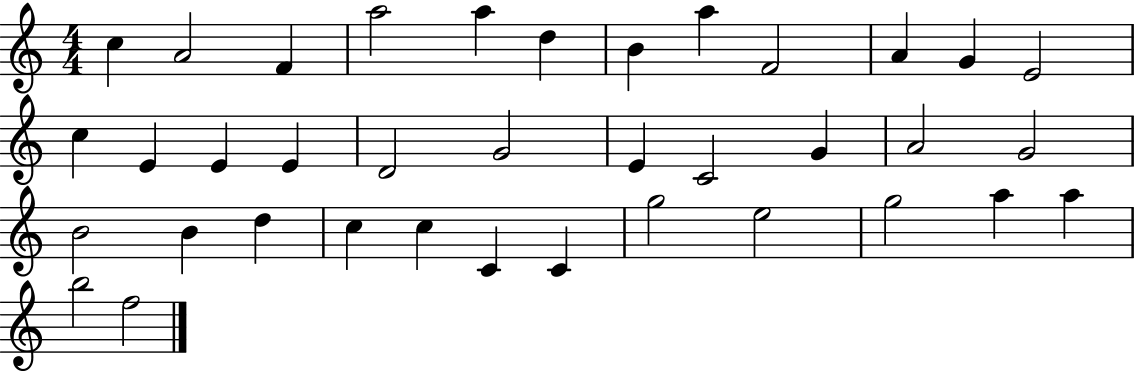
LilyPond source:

{
  \clef treble
  \numericTimeSignature
  \time 4/4
  \key c \major
  c''4 a'2 f'4 | a''2 a''4 d''4 | b'4 a''4 f'2 | a'4 g'4 e'2 | \break c''4 e'4 e'4 e'4 | d'2 g'2 | e'4 c'2 g'4 | a'2 g'2 | \break b'2 b'4 d''4 | c''4 c''4 c'4 c'4 | g''2 e''2 | g''2 a''4 a''4 | \break b''2 f''2 | \bar "|."
}